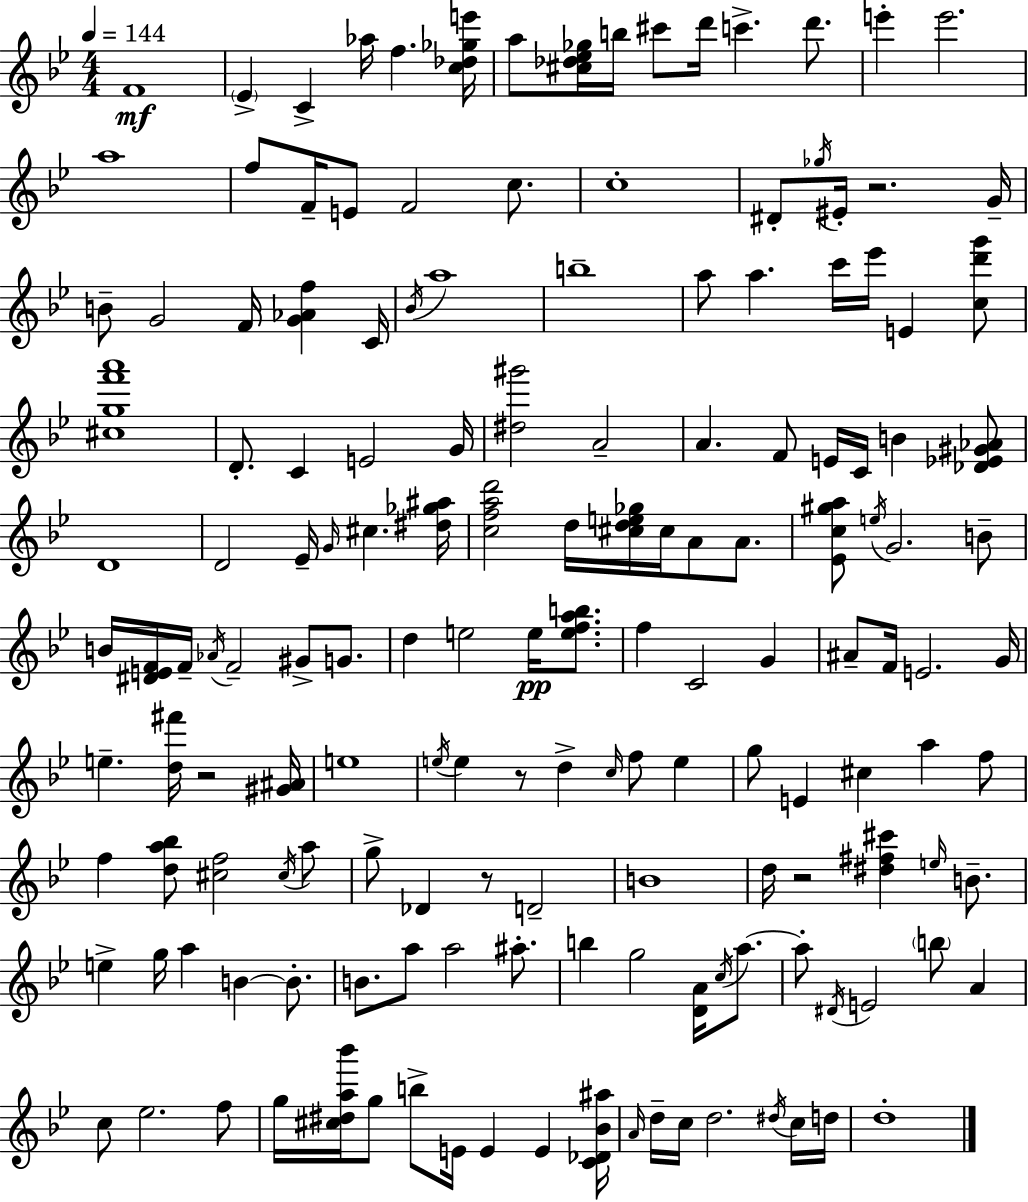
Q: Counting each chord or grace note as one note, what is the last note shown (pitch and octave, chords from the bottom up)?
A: D5